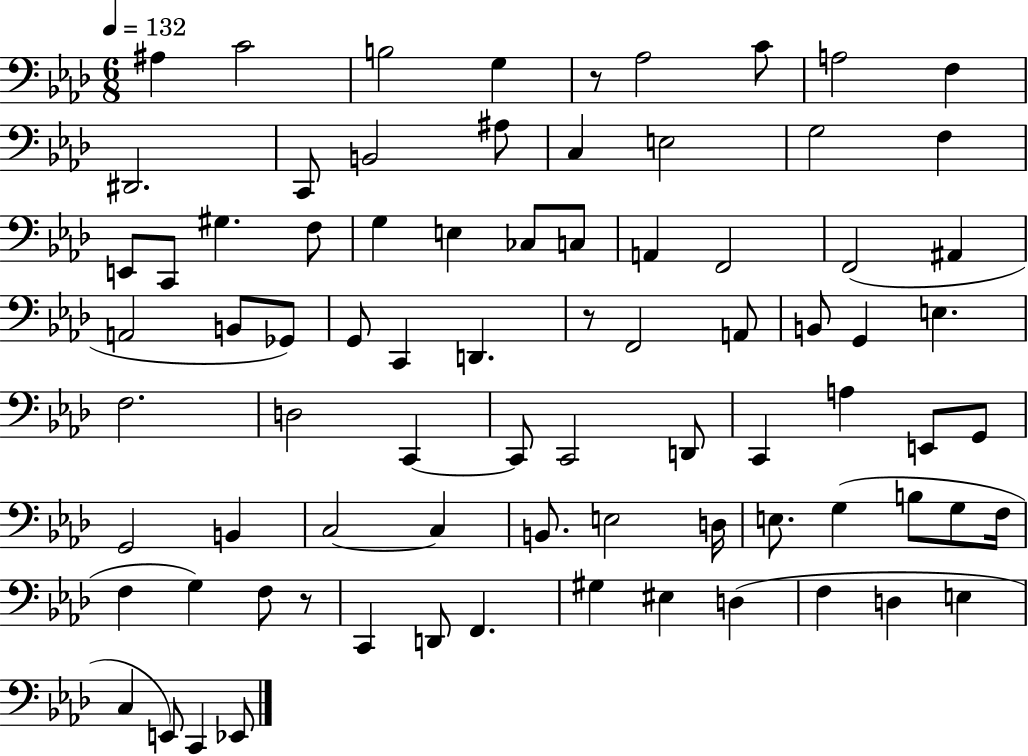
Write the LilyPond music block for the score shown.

{
  \clef bass
  \numericTimeSignature
  \time 6/8
  \key aes \major
  \tempo 4 = 132
  ais4 c'2 | b2 g4 | r8 aes2 c'8 | a2 f4 | \break dis,2. | c,8 b,2 ais8 | c4 e2 | g2 f4 | \break e,8 c,8 gis4. f8 | g4 e4 ces8 c8 | a,4 f,2 | f,2( ais,4 | \break a,2 b,8 ges,8) | g,8 c,4 d,4. | r8 f,2 a,8 | b,8 g,4 e4. | \break f2. | d2 c,4~ | c,8 c,2 d,8 | c,4 a4 e,8 g,8 | \break g,2 b,4 | c2~ c4 | b,8. e2 d16 | e8. g4( b8 g8 f16 | \break f4 g4) f8 r8 | c,4 d,8 f,4. | gis4 eis4 d4( | f4 d4 e4 | \break c4 e,8) c,4 ees,8 | \bar "|."
}